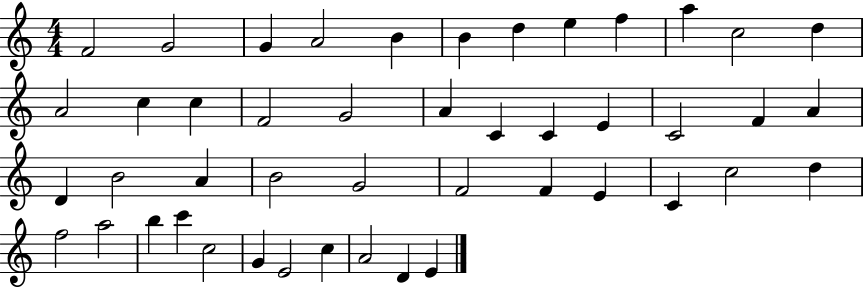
{
  \clef treble
  \numericTimeSignature
  \time 4/4
  \key c \major
  f'2 g'2 | g'4 a'2 b'4 | b'4 d''4 e''4 f''4 | a''4 c''2 d''4 | \break a'2 c''4 c''4 | f'2 g'2 | a'4 c'4 c'4 e'4 | c'2 f'4 a'4 | \break d'4 b'2 a'4 | b'2 g'2 | f'2 f'4 e'4 | c'4 c''2 d''4 | \break f''2 a''2 | b''4 c'''4 c''2 | g'4 e'2 c''4 | a'2 d'4 e'4 | \break \bar "|."
}